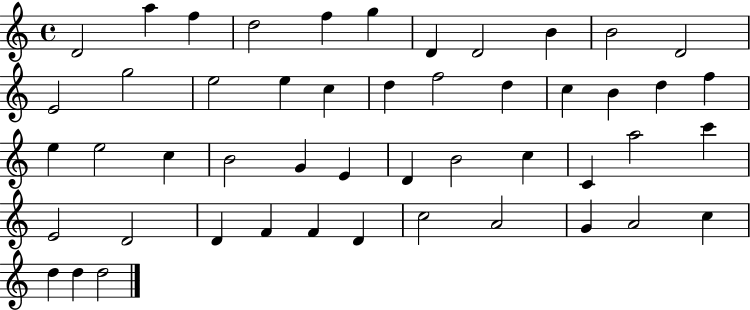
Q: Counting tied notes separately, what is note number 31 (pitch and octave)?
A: B4